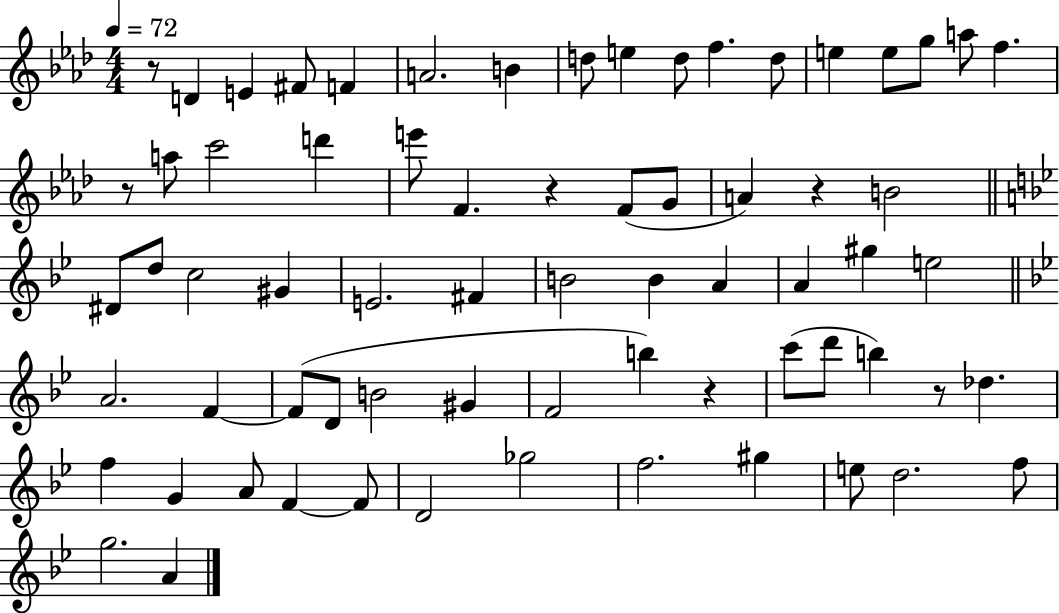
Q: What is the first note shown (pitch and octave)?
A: D4